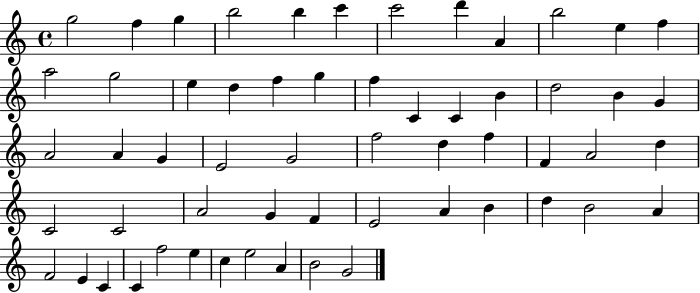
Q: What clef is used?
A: treble